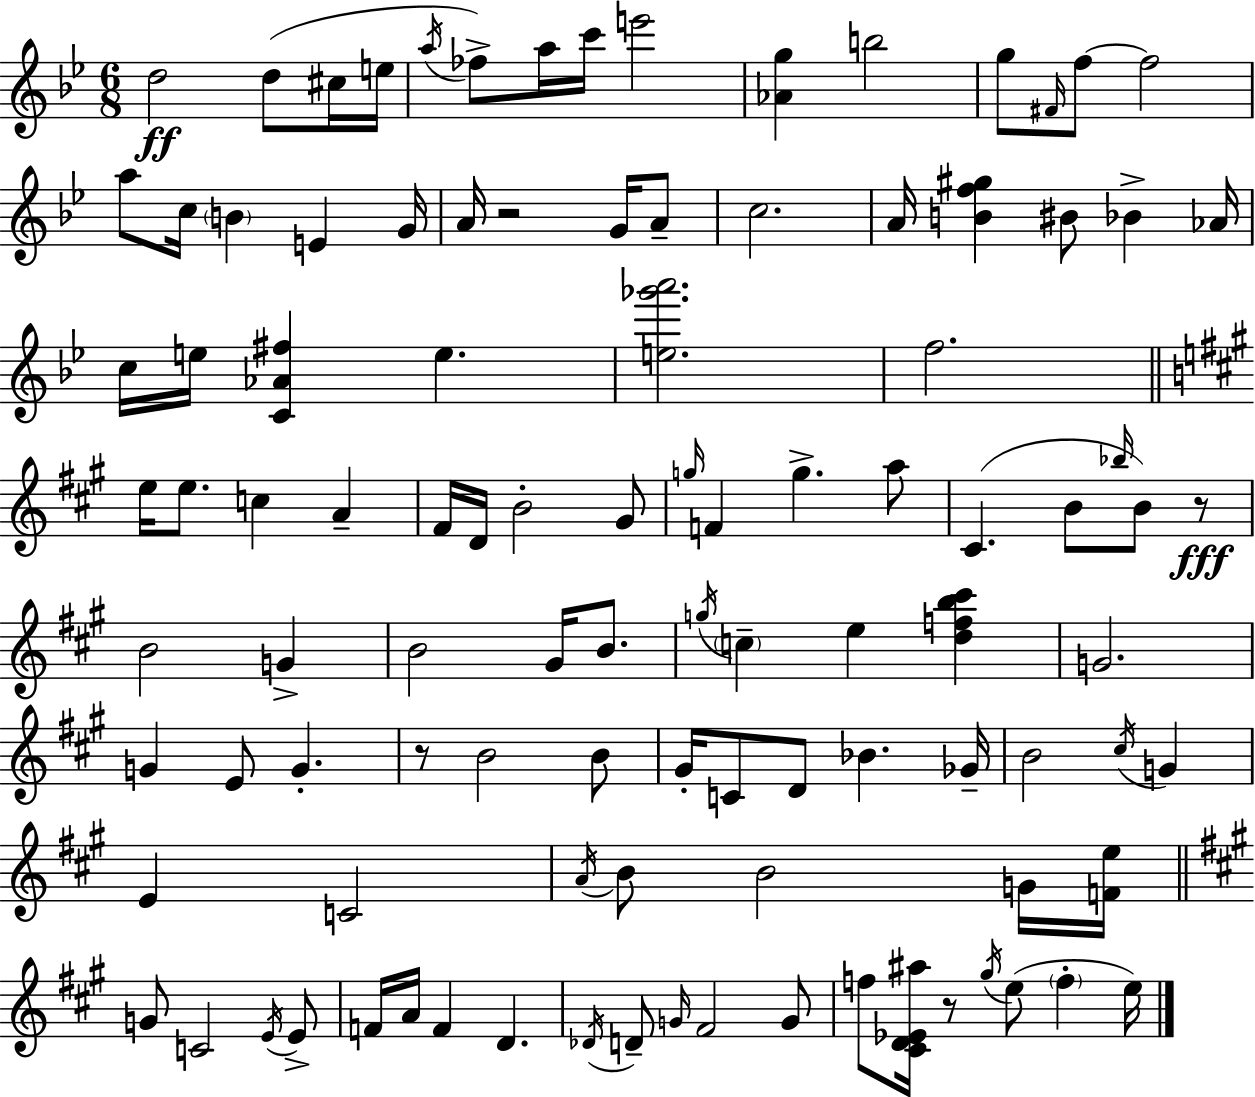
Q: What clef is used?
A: treble